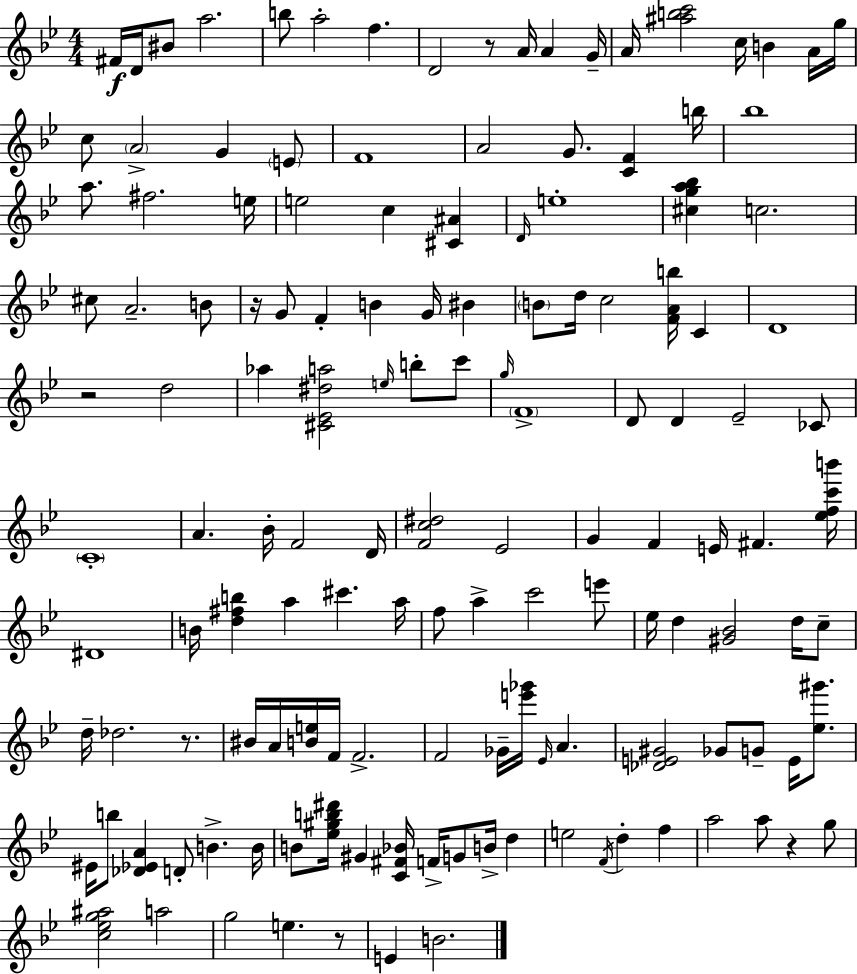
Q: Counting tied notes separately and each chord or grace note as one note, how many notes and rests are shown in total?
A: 140